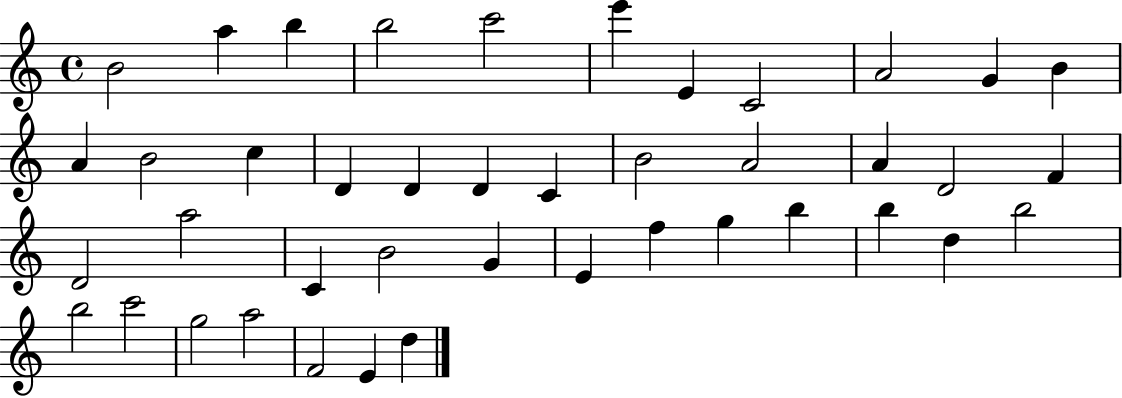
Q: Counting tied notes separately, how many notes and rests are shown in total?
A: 42